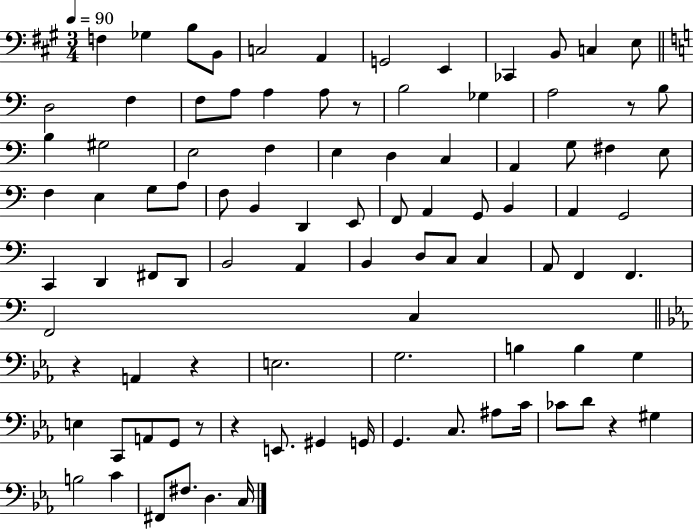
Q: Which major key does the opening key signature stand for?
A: A major